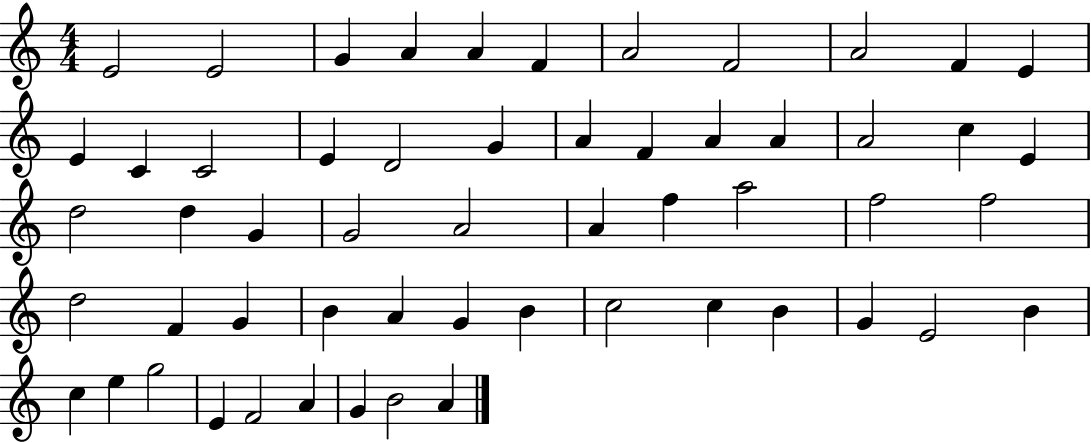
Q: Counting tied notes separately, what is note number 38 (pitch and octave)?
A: B4